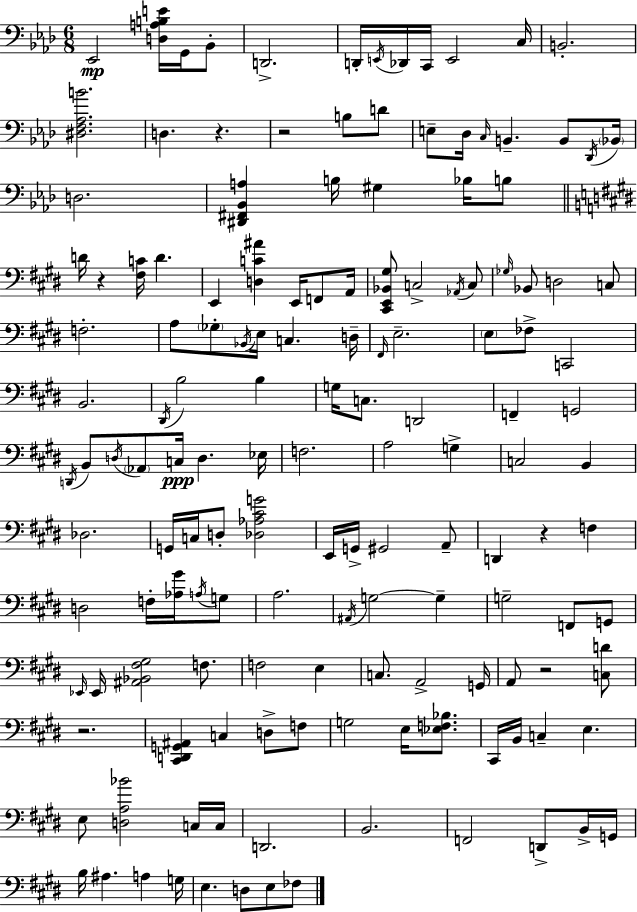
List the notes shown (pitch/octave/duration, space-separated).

Eb2/h [D3,A3,B3,E4]/s G2/s Bb2/e D2/h. D2/s {E2/s} Db2/s C2/s E2/h C3/s B2/h. [D#3,F3,Ab3,B4]/h. D3/q. R/q. R/h B3/e D4/e E3/e Db3/s {C3/s} B2/q. B2/e {Db2/s} Bb2/s D3/h. [D#2,F#2,Bb2,A3]/q B3/s G#3/q Bb3/s B3/e D4/s R/q [F#3,C4]/s D4/q. E2/q [D3,C4,A#4]/q E2/s F2/e A2/s [C#2,E2,Bb2,G#3]/e C3/h {Ab2/s} C3/e {Gb3/s} Bb2/e D3/h C3/e F3/h. A3/e Gb3/e {Bb2/s} E3/s C3/q. D3/s {F#2/s} E3/h. E3/e Fb3/e C2/h B2/h. {D#2/s} B3/h B3/q G3/s C3/e. D2/h F2/q G2/h {D2/s} B2/e {D3/s} Ab2/e C3/s D3/q. Eb3/s F3/h. A3/h G3/q C3/h B2/q Db3/h. G2/s C3/s D3/e [Db3,Ab3,C#4,G4]/h E2/s G2/s G#2/h A2/e D2/q R/q F3/q D3/h F3/s [Ab3,G#4]/s {A3/s} G3/e A3/h. {A#2/s} G3/h G3/q G3/h F2/e G2/e {Eb2/s} Eb2/s [A#2,Bb2,F#3,G#3]/h F3/e. F3/h E3/q C3/e. A2/h G2/s A2/e R/h [C3,D4]/e R/h. [C#2,D2,G2,A#2]/q C3/q D3/e F3/e G3/h E3/s [Eb3,F3,Bb3]/e. C#2/s B2/s C3/q E3/q. E3/e [D3,A3,Bb4]/h C3/s C3/s D2/h. B2/h. F2/h D2/e B2/s G2/s B3/s A#3/q. A3/q G3/s E3/q. D3/e E3/e Fb3/e